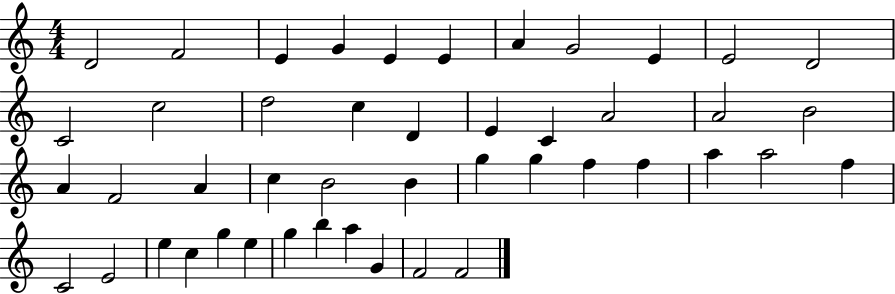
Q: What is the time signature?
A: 4/4